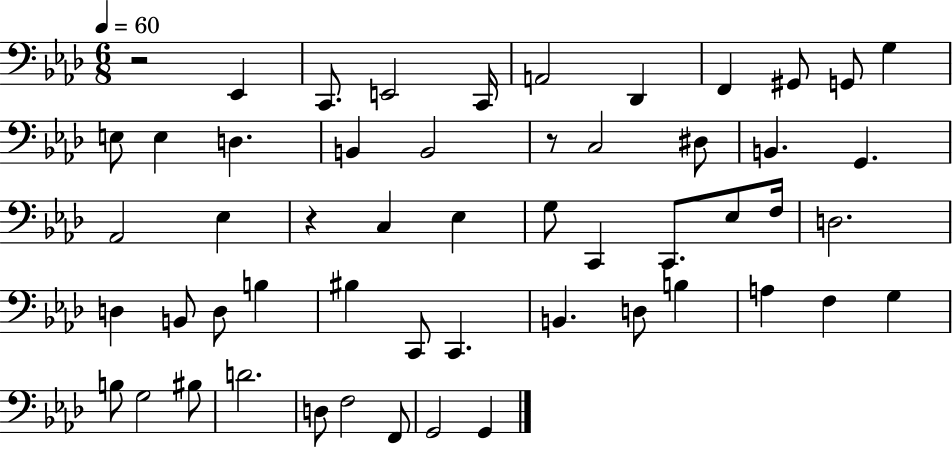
{
  \clef bass
  \numericTimeSignature
  \time 6/8
  \key aes \major
  \tempo 4 = 60
  r2 ees,4 | c,8. e,2 c,16 | a,2 des,4 | f,4 gis,8 g,8 g4 | \break e8 e4 d4. | b,4 b,2 | r8 c2 dis8 | b,4. g,4. | \break aes,2 ees4 | r4 c4 ees4 | g8 c,4 c,8. ees8 f16 | d2. | \break d4 b,8 d8 b4 | bis4 c,8 c,4. | b,4. d8 b4 | a4 f4 g4 | \break b8 g2 bis8 | d'2. | d8 f2 f,8 | g,2 g,4 | \break \bar "|."
}